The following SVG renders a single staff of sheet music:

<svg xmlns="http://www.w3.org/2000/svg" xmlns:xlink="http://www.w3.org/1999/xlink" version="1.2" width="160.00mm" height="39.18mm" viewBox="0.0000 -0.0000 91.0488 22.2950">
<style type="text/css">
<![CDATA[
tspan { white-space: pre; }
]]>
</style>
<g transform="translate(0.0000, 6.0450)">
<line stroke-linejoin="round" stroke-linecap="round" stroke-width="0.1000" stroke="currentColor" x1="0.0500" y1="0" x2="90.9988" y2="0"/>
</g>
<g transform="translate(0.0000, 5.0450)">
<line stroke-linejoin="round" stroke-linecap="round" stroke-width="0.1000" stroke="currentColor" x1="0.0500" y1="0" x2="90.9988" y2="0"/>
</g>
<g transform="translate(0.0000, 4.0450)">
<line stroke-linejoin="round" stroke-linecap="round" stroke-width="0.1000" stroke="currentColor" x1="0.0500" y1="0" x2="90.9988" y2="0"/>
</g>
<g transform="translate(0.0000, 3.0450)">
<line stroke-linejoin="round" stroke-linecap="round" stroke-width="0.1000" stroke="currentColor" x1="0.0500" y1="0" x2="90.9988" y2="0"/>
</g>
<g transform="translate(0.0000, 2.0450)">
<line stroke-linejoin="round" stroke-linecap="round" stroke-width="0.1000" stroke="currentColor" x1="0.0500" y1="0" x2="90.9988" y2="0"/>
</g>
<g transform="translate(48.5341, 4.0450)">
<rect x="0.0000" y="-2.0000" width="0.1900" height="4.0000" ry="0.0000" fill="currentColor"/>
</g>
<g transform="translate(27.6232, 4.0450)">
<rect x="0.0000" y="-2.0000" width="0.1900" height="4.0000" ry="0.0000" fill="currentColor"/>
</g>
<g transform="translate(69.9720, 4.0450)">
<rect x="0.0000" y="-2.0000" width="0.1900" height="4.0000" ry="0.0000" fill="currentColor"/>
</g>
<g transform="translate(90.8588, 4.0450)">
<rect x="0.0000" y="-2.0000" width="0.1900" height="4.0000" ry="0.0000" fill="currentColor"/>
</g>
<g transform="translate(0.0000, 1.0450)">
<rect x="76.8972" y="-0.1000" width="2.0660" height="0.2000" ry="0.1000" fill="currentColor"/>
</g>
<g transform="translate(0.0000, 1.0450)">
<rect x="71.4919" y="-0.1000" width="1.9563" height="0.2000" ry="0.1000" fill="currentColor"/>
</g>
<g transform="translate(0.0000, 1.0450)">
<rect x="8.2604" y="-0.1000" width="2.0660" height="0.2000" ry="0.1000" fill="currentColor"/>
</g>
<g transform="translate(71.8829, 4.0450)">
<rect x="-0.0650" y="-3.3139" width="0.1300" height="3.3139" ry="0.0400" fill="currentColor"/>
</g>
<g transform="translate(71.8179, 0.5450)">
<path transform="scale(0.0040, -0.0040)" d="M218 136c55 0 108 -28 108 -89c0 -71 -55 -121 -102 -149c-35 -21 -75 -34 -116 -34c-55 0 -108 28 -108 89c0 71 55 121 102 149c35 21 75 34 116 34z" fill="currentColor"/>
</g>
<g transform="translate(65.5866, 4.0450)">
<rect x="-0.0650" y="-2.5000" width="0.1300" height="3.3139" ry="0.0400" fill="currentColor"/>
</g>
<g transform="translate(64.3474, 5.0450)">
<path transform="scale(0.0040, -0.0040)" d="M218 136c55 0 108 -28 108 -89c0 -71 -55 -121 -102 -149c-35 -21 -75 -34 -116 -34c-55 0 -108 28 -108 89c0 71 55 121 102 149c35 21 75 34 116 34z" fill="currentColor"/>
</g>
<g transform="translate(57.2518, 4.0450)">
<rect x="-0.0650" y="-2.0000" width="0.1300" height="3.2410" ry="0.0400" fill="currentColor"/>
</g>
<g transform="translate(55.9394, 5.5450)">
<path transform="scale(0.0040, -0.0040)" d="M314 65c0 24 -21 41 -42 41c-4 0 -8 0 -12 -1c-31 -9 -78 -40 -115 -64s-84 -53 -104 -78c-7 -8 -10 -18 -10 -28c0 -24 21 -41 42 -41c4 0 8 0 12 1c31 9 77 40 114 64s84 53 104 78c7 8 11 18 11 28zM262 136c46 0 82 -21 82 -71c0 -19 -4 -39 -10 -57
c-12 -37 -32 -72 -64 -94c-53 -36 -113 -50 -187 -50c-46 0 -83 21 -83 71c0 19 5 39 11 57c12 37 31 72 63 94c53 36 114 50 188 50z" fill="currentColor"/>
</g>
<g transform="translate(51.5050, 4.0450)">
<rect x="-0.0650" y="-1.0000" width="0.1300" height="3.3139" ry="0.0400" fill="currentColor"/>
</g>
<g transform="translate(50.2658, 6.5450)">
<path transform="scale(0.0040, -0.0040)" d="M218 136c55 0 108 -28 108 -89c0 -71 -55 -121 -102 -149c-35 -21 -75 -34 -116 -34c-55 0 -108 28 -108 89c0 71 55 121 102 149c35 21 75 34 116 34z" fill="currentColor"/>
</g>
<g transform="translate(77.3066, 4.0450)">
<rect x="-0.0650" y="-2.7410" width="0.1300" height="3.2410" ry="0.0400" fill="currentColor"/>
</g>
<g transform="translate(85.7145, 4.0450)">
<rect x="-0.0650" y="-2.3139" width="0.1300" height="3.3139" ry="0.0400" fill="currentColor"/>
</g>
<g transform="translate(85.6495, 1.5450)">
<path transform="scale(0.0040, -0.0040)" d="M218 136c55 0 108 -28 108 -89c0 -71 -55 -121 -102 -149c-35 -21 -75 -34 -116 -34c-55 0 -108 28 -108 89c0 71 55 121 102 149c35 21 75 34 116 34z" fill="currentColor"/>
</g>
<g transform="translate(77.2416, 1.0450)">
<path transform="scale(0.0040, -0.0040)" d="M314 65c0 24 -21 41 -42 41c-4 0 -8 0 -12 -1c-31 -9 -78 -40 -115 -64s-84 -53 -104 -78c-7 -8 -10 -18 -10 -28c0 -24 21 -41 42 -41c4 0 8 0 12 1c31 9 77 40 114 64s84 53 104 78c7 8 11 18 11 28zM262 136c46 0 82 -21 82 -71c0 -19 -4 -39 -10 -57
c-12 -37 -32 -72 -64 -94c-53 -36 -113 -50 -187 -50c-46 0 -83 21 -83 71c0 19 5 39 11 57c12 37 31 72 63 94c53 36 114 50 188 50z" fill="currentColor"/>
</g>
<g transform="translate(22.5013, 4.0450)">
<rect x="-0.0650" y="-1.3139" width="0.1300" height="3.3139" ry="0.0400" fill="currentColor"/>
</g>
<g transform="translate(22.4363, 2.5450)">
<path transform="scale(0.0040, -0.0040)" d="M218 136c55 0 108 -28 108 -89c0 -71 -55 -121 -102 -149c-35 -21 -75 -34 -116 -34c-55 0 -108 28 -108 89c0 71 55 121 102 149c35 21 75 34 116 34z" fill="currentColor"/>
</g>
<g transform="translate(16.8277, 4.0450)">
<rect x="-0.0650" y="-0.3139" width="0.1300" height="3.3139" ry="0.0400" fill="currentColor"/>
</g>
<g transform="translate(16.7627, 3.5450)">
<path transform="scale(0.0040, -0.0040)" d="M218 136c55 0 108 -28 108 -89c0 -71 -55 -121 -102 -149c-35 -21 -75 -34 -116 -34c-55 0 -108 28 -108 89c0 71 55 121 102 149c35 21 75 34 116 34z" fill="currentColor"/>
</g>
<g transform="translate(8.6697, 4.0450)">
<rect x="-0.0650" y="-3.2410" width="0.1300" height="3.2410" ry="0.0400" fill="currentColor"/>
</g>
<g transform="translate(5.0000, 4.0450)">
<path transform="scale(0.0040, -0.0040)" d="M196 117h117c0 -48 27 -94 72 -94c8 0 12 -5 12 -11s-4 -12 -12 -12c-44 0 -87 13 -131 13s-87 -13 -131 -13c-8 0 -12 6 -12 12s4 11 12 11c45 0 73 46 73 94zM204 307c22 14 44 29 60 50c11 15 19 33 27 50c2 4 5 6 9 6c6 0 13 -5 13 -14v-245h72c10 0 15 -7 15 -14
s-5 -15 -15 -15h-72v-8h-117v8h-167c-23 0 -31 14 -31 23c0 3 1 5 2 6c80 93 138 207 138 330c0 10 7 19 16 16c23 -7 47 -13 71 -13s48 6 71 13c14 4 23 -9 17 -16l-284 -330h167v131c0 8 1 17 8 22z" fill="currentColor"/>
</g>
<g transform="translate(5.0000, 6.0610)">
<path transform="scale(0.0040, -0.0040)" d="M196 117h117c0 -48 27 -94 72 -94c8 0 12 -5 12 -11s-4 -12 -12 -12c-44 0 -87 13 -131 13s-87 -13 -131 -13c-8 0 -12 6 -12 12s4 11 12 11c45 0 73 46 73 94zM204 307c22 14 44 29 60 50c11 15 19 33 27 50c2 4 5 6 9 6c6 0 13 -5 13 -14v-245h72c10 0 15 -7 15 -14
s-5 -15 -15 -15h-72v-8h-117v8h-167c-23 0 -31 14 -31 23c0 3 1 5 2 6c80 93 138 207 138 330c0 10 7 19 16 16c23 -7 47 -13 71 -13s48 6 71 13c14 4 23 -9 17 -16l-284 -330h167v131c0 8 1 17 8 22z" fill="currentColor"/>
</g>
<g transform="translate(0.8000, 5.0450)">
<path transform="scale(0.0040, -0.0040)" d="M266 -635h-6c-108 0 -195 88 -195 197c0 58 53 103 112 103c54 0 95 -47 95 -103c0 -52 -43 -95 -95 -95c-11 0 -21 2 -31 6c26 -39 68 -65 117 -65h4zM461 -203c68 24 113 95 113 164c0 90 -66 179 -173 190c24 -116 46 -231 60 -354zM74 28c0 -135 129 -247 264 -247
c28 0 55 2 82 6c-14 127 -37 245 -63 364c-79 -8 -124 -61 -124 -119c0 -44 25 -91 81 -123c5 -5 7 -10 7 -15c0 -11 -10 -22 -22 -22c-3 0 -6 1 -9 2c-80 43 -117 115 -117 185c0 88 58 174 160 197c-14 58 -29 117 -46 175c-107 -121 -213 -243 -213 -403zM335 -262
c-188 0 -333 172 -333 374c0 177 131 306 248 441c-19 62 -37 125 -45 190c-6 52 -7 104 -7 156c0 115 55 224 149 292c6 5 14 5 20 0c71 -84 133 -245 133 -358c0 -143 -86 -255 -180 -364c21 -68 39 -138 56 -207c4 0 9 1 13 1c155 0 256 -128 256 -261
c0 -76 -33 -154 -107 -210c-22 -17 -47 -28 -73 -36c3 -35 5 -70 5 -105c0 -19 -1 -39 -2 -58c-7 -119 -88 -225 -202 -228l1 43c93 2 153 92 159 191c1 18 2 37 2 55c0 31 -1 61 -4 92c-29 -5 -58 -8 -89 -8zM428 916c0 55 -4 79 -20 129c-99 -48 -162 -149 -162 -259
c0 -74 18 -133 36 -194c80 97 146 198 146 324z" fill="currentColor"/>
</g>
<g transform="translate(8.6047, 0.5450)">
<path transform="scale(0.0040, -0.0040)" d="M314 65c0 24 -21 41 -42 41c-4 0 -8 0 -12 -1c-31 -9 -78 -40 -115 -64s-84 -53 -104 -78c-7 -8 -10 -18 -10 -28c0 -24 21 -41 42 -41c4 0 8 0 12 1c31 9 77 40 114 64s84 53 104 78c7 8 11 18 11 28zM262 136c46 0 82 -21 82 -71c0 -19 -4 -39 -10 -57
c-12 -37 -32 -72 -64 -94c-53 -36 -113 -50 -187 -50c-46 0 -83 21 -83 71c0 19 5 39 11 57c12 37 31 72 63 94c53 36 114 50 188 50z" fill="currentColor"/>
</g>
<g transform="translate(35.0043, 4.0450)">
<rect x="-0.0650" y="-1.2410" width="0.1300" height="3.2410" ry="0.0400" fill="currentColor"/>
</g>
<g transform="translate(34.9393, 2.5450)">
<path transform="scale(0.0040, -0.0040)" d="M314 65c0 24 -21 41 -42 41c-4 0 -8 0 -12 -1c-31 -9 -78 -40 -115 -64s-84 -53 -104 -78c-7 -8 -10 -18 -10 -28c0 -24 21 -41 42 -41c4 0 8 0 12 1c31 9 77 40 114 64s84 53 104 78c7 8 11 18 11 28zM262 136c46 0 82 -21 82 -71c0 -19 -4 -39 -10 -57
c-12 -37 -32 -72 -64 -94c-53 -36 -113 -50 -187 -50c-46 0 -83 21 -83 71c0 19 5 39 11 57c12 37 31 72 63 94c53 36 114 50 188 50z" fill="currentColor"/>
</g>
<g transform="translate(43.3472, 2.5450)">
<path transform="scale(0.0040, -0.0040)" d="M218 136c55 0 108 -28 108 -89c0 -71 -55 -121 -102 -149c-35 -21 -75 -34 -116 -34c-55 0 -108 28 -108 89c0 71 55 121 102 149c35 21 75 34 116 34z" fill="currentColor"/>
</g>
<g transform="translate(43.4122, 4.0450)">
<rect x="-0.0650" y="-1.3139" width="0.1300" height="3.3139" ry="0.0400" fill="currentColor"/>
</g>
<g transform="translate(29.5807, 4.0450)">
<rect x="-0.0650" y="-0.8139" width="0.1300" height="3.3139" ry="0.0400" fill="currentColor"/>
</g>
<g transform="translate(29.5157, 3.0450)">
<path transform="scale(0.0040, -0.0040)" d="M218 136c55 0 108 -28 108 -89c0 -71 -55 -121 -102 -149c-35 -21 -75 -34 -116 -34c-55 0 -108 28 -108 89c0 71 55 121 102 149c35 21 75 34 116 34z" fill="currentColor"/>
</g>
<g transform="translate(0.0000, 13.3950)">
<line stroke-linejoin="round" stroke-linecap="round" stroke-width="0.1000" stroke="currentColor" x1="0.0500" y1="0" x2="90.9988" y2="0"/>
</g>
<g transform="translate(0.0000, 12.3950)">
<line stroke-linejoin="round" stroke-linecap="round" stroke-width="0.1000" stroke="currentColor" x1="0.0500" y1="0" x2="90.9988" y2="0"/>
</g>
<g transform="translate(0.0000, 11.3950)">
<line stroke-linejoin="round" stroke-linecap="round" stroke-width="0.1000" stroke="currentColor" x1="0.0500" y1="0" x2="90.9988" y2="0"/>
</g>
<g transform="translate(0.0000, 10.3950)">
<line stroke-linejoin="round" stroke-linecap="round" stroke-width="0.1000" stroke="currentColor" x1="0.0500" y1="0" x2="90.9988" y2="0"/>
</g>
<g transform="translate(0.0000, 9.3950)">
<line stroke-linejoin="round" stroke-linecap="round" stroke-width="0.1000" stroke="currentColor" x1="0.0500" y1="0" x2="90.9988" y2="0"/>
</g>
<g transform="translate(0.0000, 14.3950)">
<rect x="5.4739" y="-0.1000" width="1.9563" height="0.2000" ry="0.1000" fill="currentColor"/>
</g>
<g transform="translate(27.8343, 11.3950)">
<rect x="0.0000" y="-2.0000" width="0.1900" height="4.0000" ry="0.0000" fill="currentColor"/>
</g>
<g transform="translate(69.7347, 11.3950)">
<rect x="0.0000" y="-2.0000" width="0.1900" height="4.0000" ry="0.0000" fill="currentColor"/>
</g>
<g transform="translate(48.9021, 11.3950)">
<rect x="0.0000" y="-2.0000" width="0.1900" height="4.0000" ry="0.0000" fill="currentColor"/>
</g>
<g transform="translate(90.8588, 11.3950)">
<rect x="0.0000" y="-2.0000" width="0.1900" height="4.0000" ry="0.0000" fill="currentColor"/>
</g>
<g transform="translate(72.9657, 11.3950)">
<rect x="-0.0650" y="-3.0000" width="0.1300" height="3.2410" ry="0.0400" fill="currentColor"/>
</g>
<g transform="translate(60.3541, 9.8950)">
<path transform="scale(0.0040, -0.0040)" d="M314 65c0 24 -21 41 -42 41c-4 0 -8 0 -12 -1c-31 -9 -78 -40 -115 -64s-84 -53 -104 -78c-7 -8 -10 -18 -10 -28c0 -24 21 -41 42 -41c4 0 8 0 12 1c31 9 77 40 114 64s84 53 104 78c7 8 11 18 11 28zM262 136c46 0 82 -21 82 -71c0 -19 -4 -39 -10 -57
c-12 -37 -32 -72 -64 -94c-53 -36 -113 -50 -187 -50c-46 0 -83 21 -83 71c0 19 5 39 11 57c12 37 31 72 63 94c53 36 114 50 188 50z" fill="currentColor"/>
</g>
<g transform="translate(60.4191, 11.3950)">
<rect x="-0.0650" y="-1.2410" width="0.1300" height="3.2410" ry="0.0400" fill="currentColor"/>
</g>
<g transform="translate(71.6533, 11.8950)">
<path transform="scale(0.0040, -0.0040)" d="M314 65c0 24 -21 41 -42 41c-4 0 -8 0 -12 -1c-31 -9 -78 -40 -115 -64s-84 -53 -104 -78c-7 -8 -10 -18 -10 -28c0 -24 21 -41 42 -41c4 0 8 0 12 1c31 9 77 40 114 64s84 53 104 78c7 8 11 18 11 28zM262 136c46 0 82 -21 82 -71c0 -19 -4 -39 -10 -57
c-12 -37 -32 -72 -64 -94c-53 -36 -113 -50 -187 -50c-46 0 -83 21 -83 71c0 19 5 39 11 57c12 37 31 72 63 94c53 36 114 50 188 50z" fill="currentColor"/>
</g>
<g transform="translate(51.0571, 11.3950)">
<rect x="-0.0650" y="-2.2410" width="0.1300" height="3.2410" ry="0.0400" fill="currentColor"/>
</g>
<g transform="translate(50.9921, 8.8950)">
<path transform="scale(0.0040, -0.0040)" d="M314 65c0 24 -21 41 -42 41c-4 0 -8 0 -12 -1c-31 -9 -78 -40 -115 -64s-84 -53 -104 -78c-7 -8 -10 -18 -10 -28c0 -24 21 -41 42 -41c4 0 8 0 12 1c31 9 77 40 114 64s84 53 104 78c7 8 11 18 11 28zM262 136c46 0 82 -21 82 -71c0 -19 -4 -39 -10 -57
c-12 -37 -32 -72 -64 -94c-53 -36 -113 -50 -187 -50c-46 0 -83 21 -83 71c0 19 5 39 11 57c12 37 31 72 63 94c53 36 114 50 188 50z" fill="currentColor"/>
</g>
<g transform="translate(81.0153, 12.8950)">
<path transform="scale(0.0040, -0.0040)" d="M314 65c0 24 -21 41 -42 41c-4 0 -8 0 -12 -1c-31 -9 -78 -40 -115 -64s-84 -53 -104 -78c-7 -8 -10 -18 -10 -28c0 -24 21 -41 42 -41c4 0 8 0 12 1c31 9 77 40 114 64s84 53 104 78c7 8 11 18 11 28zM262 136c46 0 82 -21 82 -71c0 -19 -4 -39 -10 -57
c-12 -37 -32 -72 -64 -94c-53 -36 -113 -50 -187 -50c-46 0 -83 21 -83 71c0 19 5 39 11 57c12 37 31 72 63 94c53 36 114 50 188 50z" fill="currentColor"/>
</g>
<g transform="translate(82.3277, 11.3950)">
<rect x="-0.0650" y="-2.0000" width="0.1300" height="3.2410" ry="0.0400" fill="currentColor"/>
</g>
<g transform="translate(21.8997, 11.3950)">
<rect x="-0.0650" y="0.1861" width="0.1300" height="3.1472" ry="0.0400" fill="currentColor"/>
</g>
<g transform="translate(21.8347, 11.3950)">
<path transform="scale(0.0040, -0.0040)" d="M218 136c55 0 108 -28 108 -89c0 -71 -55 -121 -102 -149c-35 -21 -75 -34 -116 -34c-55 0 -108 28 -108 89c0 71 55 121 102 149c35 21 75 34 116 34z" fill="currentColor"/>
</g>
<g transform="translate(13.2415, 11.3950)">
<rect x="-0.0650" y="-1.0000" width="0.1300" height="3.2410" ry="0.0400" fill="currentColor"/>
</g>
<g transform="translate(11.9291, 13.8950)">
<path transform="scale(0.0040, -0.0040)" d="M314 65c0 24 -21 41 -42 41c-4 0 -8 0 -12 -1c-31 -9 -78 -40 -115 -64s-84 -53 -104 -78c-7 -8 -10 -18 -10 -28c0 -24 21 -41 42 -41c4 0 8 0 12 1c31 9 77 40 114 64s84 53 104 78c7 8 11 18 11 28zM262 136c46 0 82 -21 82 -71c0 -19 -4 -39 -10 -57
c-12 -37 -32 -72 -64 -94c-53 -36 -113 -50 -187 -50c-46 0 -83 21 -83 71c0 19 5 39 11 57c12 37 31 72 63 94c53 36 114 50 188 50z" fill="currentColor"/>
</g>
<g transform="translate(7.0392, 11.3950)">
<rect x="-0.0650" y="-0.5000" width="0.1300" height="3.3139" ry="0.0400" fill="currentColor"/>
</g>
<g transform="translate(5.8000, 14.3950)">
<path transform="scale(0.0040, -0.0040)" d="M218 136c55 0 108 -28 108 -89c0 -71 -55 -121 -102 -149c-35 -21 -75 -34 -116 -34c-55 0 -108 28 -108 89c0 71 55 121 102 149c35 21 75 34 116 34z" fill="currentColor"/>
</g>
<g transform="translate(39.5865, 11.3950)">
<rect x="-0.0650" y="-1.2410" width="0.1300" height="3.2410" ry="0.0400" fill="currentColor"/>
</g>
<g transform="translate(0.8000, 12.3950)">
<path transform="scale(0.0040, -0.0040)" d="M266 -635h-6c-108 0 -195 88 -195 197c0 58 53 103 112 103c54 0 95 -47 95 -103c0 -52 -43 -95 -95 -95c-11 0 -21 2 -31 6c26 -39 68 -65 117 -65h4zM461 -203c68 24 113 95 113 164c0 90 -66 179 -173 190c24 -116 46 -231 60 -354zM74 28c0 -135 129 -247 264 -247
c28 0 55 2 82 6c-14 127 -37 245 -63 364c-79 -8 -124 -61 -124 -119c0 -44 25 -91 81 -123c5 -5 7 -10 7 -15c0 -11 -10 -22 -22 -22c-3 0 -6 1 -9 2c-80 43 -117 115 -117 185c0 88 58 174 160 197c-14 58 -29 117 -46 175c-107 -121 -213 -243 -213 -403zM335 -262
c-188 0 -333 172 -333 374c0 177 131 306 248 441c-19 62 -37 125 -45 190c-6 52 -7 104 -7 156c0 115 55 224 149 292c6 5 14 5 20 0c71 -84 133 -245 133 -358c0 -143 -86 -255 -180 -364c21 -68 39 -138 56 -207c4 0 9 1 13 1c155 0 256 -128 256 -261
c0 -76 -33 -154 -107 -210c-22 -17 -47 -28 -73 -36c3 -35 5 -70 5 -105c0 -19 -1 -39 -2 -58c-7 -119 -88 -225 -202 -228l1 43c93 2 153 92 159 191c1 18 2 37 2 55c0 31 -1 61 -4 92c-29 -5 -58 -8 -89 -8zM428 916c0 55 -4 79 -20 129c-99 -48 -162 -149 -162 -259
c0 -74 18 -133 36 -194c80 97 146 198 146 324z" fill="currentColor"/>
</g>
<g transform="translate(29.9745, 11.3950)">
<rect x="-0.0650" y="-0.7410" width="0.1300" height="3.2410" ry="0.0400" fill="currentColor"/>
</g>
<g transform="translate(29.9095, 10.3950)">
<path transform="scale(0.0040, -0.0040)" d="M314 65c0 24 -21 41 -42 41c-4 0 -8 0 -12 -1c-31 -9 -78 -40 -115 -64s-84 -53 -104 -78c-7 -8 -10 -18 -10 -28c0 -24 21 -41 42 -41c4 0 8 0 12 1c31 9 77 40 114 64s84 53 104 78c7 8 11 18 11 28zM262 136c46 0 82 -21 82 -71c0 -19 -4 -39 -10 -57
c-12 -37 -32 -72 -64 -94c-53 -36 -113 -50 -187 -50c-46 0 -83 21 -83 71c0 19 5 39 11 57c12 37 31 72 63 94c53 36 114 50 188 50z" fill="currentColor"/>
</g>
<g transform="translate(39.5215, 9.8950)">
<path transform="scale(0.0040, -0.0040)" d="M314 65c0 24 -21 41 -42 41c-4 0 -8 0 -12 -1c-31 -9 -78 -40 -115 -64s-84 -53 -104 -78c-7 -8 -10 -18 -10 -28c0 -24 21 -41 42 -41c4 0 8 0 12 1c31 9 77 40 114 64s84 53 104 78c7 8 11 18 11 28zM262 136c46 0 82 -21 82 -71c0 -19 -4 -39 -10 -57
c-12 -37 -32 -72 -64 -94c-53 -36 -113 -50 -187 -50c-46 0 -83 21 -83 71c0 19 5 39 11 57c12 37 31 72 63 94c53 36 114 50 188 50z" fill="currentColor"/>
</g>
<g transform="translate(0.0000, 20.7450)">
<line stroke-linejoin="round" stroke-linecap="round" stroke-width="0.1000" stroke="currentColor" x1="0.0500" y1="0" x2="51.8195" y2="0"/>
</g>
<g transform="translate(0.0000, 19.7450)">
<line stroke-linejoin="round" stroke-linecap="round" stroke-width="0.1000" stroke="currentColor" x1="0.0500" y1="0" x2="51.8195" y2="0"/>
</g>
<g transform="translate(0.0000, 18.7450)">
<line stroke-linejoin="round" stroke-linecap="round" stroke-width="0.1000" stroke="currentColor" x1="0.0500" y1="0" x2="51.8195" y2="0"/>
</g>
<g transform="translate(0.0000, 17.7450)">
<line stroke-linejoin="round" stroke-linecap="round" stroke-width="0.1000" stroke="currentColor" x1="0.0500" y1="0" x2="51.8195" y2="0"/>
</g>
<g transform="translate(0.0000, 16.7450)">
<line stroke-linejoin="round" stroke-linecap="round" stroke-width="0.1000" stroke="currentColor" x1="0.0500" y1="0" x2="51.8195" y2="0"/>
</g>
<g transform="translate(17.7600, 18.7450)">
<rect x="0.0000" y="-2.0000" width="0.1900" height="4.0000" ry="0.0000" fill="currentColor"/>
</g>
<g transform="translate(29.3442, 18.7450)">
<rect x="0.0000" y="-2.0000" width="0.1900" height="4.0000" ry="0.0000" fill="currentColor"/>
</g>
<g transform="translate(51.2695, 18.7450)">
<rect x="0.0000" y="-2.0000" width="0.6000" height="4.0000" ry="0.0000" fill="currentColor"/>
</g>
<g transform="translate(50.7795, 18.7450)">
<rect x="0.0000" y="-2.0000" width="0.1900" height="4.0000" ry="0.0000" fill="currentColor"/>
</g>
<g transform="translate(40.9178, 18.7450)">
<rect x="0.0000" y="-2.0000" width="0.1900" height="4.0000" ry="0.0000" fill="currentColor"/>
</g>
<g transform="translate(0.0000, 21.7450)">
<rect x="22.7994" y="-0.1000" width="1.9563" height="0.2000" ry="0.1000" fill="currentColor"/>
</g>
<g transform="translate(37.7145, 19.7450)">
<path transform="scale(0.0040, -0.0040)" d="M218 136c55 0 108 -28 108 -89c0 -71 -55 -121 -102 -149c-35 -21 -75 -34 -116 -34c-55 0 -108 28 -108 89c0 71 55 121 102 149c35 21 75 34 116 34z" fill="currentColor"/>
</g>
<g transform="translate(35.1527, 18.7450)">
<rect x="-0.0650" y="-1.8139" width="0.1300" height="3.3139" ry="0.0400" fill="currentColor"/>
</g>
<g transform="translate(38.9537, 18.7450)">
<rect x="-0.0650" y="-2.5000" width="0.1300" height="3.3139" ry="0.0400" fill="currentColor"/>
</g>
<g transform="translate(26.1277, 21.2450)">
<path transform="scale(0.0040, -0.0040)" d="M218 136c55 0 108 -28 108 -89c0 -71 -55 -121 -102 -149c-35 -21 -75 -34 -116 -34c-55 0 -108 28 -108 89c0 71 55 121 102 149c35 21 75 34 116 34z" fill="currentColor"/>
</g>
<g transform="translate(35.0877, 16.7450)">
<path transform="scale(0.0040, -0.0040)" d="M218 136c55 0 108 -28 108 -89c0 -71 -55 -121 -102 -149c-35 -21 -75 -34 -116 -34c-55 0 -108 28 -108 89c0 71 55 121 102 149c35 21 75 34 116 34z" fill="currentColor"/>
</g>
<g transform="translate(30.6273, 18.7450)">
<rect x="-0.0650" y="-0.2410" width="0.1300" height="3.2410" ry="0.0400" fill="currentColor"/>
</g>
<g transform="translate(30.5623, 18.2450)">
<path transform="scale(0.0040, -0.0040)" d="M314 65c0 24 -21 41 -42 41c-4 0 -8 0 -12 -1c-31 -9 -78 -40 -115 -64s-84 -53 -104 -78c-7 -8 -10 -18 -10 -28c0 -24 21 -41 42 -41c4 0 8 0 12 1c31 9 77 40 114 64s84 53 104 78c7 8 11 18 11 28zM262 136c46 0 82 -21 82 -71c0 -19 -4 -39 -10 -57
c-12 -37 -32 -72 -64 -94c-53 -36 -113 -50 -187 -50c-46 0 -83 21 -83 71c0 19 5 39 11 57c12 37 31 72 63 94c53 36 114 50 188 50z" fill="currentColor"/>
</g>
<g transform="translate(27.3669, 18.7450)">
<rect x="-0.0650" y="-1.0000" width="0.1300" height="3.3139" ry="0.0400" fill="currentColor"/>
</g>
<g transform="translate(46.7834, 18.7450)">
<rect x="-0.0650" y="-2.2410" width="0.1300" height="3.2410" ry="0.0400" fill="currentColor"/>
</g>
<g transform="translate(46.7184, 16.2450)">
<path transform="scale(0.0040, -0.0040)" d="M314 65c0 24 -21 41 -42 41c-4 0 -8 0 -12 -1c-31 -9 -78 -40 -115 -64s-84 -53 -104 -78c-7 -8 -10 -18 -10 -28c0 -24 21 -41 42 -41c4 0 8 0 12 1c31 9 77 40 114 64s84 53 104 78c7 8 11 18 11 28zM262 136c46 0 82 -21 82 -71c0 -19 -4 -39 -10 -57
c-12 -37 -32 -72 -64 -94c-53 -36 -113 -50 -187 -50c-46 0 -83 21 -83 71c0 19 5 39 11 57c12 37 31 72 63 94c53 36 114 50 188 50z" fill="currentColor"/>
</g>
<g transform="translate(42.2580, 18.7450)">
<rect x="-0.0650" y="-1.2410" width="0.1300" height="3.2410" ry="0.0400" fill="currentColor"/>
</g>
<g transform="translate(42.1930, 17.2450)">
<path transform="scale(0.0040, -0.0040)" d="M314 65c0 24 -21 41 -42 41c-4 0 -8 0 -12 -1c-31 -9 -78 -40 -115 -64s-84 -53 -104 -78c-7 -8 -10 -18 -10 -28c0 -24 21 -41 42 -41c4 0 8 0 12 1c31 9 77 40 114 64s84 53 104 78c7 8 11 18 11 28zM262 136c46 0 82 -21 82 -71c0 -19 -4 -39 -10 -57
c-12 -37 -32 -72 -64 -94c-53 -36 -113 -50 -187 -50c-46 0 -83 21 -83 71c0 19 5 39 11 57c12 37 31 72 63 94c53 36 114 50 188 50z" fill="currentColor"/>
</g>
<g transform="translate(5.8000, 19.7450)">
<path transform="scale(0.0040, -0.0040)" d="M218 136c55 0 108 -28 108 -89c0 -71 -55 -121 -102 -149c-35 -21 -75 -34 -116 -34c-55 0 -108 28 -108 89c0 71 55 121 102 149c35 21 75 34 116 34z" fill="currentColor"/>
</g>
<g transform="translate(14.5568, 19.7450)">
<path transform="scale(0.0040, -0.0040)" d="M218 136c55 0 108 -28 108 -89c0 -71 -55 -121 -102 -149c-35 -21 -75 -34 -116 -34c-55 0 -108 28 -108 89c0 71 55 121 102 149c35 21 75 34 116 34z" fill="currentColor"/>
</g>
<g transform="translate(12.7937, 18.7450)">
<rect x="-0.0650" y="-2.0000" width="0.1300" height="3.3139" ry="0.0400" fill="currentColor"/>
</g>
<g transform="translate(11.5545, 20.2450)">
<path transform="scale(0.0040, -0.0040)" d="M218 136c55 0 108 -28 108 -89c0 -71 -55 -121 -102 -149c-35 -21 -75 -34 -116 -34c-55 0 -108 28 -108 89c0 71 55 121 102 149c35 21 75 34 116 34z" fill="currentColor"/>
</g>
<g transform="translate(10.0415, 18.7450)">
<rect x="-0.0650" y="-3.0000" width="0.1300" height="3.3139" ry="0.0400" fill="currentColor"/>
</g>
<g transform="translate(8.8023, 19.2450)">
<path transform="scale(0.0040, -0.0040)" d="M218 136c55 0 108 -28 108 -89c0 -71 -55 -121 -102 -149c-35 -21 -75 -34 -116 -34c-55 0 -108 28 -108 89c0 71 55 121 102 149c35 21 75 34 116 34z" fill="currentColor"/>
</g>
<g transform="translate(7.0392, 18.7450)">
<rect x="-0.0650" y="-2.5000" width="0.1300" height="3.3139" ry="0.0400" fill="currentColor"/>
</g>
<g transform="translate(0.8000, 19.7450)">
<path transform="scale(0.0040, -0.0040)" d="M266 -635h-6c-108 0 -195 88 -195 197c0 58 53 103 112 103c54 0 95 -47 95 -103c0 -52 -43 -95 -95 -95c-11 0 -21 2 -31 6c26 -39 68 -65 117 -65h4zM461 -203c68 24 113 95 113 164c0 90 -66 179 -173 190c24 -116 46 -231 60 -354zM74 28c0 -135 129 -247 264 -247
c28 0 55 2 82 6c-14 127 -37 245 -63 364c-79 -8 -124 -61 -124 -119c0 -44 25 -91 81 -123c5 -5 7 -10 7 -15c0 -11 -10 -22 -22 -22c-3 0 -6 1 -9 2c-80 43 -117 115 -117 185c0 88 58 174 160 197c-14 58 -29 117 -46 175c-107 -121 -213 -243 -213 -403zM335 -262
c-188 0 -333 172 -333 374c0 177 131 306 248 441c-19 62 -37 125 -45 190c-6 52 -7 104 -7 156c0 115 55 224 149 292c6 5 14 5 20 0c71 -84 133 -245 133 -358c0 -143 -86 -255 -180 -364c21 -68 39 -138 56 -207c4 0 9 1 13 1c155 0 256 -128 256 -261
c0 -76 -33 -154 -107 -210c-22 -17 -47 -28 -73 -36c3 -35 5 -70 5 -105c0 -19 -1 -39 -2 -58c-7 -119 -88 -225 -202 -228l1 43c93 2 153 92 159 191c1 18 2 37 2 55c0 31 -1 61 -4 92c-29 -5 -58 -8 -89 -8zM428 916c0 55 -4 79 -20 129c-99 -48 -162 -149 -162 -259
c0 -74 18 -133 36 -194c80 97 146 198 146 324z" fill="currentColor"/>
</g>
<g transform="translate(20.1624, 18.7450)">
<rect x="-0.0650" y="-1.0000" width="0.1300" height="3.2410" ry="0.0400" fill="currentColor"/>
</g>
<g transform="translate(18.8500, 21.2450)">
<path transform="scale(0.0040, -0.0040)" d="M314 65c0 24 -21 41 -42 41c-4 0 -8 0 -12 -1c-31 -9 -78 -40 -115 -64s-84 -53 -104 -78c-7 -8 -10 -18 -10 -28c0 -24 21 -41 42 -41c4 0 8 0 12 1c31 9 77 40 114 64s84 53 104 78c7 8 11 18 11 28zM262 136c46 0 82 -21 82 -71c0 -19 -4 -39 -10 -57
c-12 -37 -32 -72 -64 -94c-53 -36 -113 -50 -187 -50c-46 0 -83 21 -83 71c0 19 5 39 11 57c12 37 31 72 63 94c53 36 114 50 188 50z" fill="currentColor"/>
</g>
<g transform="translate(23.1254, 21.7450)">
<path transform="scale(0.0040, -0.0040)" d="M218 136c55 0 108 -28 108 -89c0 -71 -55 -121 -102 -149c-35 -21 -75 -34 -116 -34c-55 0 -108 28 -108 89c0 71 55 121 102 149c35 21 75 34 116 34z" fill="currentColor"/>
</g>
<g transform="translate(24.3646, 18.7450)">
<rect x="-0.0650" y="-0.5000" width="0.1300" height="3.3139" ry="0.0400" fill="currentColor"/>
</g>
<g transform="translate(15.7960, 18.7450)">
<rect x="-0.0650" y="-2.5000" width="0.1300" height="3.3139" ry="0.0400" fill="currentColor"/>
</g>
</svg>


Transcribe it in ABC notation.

X:1
T:
M:4/4
L:1/8
K:C
b4 c2 e2 | d2 e4 e2 | D2 F4 G2 | b2 a4 g2 |
C2 D4 B2 | d4 e4 | g4 e4 | A4 F4 |
G2 A2 F2 G2 | D4 C2 D2 | c4 f2 G2 | e4 g4 |]